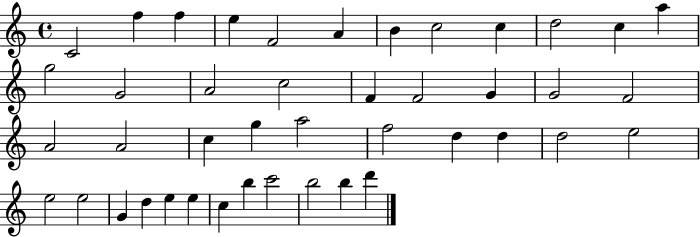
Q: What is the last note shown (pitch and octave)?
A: D6